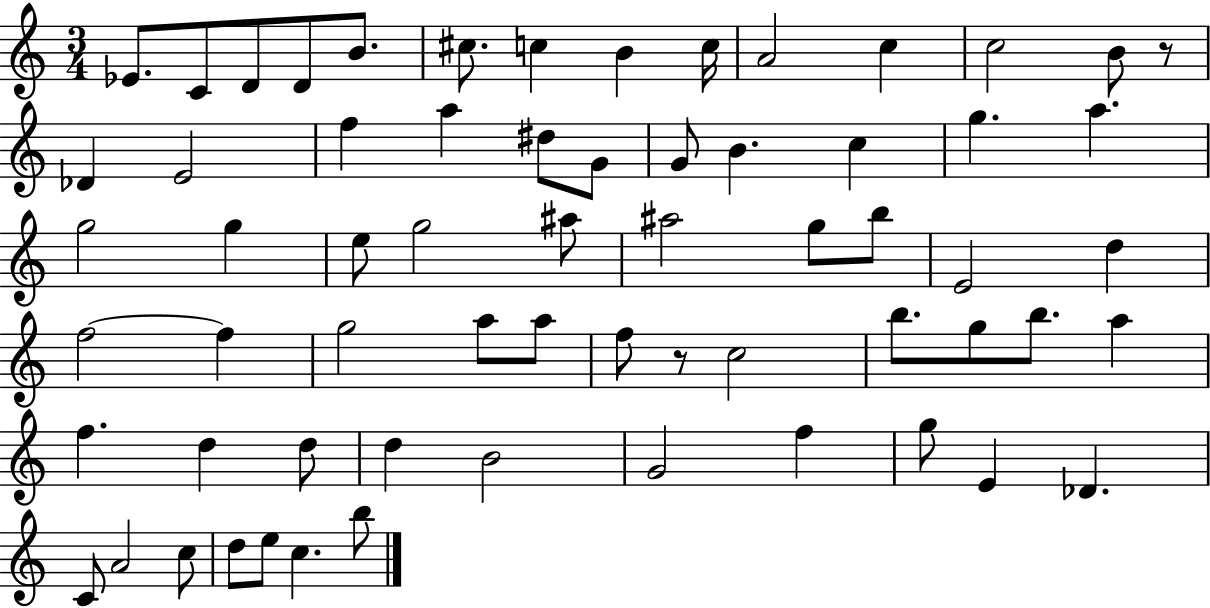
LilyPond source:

{
  \clef treble
  \numericTimeSignature
  \time 3/4
  \key c \major
  ees'8. c'8 d'8 d'8 b'8. | cis''8. c''4 b'4 c''16 | a'2 c''4 | c''2 b'8 r8 | \break des'4 e'2 | f''4 a''4 dis''8 g'8 | g'8 b'4. c''4 | g''4. a''4. | \break g''2 g''4 | e''8 g''2 ais''8 | ais''2 g''8 b''8 | e'2 d''4 | \break f''2~ f''4 | g''2 a''8 a''8 | f''8 r8 c''2 | b''8. g''8 b''8. a''4 | \break f''4. d''4 d''8 | d''4 b'2 | g'2 f''4 | g''8 e'4 des'4. | \break c'8 a'2 c''8 | d''8 e''8 c''4. b''8 | \bar "|."
}